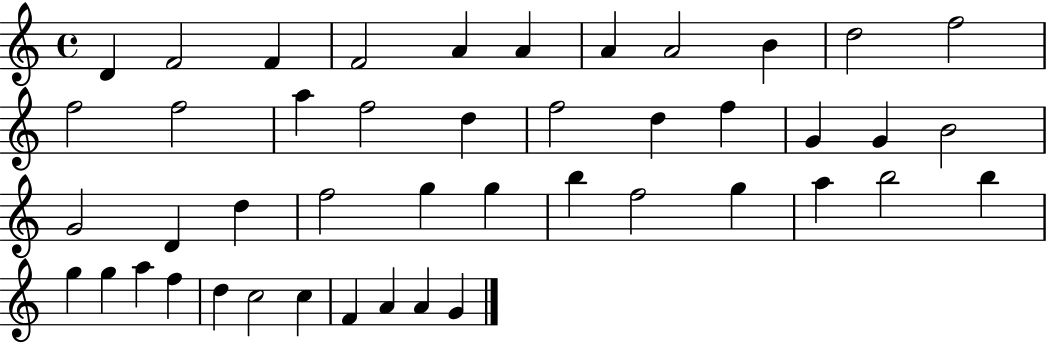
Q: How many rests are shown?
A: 0